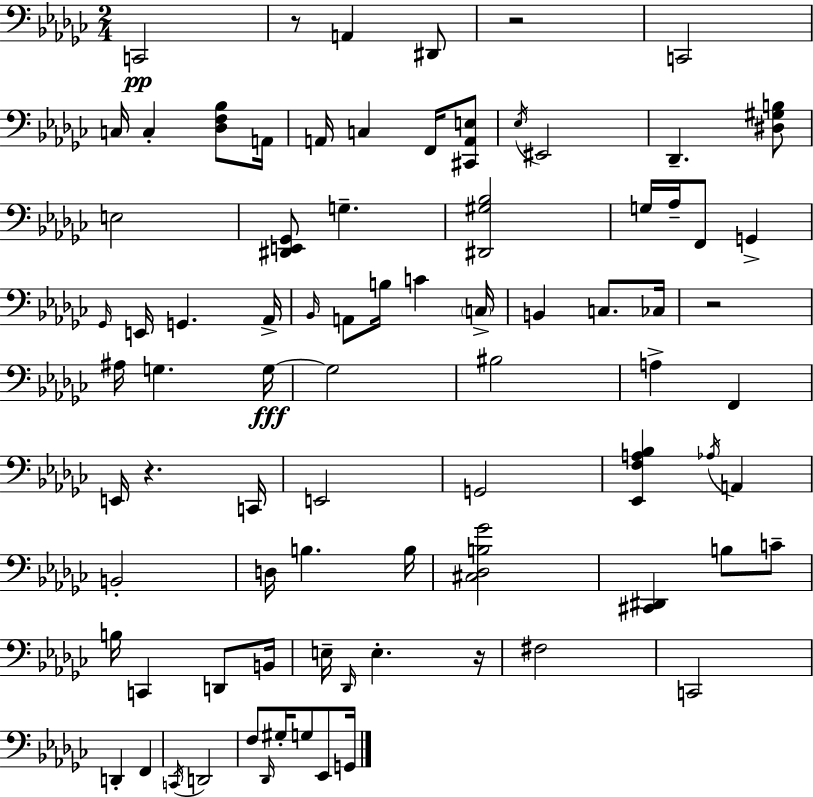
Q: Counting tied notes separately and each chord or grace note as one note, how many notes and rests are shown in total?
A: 82